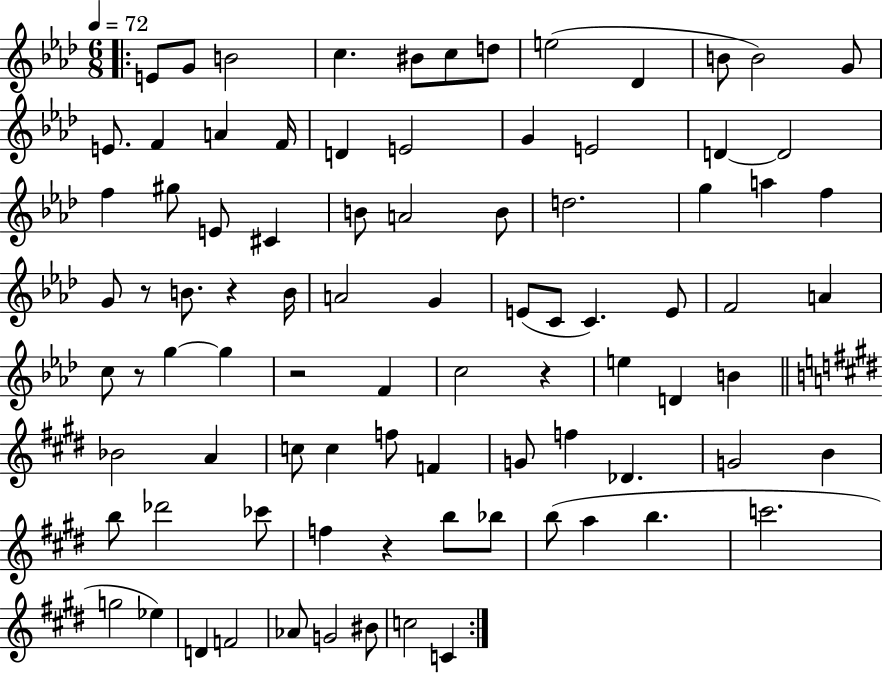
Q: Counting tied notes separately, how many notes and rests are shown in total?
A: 88